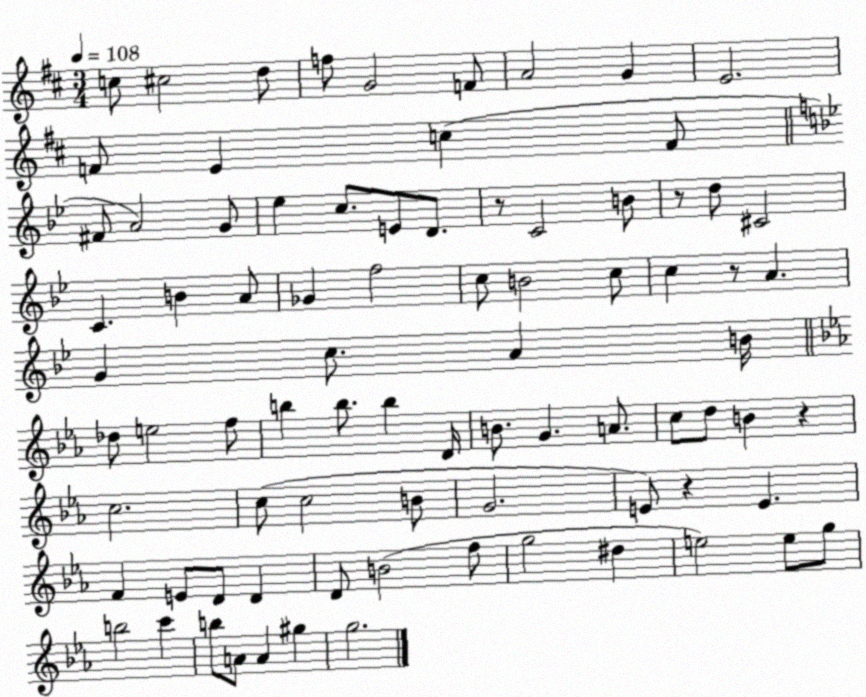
X:1
T:
M:3/4
L:1/8
Q:1/4=108
K:D
=c ^c4 d | =f G4 =F | A4 G2 | E6 |
=F E2 (=c2 =F ||
K:Bb
^F A4) G | e2 c3/2 =E D3/2 | z C4 =B | z d ^C4 |
C3 =B2 A | _G2 f4 | c =B4 c | c2 z A3 |
G2 c3/2 A2 =B/2 ||
K:Eb
_d =e4 f | =b2 =b3/2 =b2 D/2 | =B3/2 G3 =A3/2 | c d =B2 z2 |
c6 | (c c4 =B | G6 | =E) z2 =E3 |
F2 =E D D2 | D (=B4 f | g4 ^d2 | =e4) =e g |
=b4 c'2 | =b =A =A2 ^g2 | g6 |]